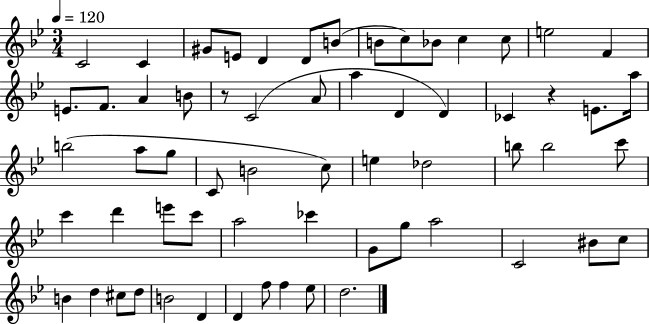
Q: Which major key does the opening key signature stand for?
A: Bb major